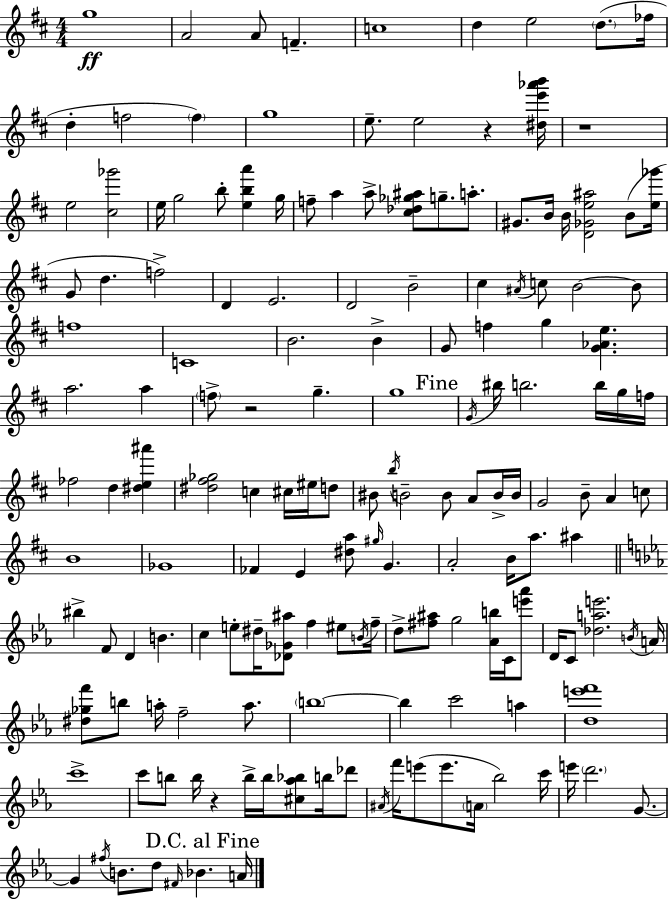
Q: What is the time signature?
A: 4/4